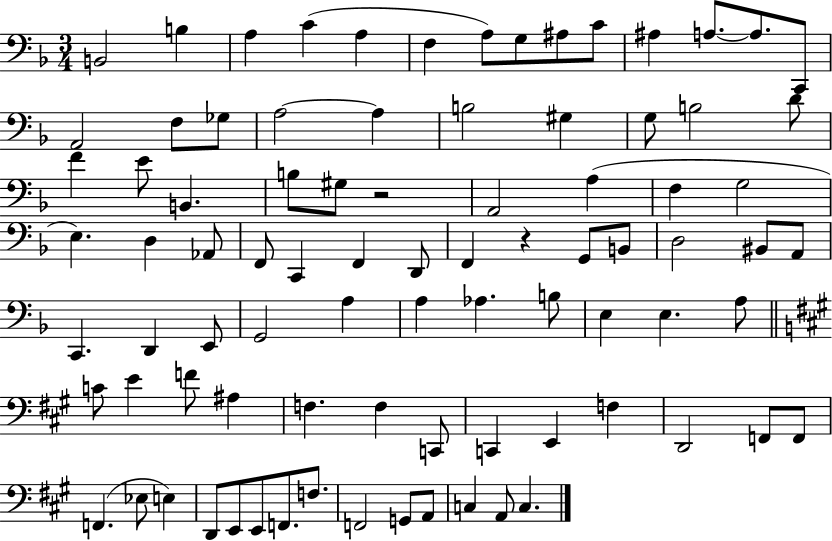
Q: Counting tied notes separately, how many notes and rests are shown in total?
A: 86